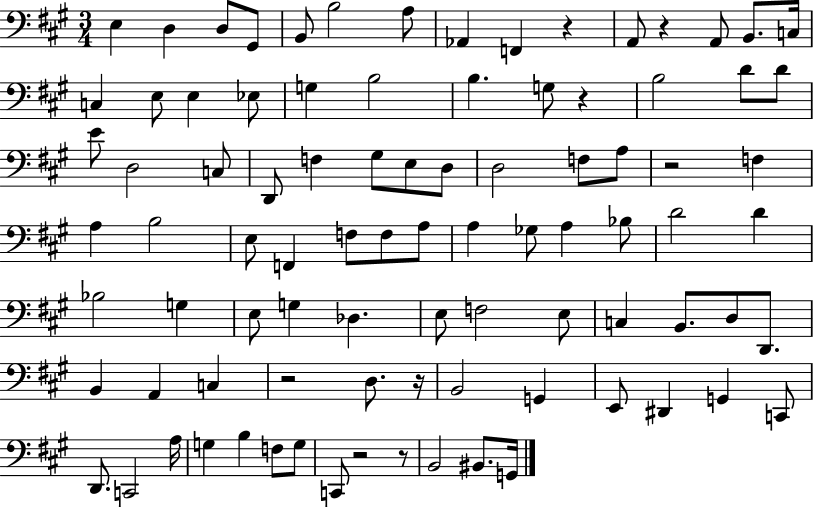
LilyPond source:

{
  \clef bass
  \numericTimeSignature
  \time 3/4
  \key a \major
  e4 d4 d8 gis,8 | b,8 b2 a8 | aes,4 f,4 r4 | a,8 r4 a,8 b,8. c16 | \break c4 e8 e4 ees8 | g4 b2 | b4. g8 r4 | b2 d'8 d'8 | \break e'8 d2 c8 | d,8 f4 gis8 e8 d8 | d2 f8 a8 | r2 f4 | \break a4 b2 | e8 f,4 f8 f8 a8 | a4 ges8 a4 bes8 | d'2 d'4 | \break bes2 g4 | e8 g4 des4. | e8 f2 e8 | c4 b,8. d8 d,8. | \break b,4 a,4 c4 | r2 d8. r16 | b,2 g,4 | e,8 dis,4 g,4 c,8 | \break d,8. c,2 a16 | g4 b4 f8 g8 | c,8 r2 r8 | b,2 bis,8. g,16 | \break \bar "|."
}